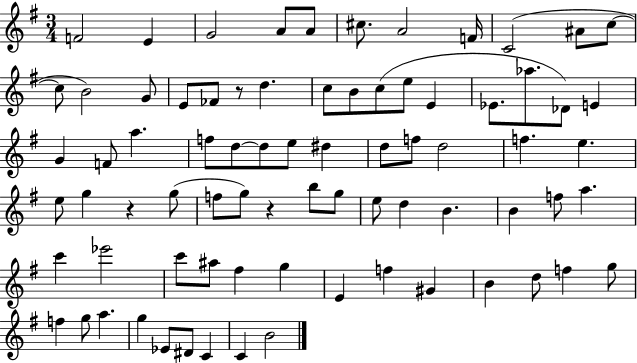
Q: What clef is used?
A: treble